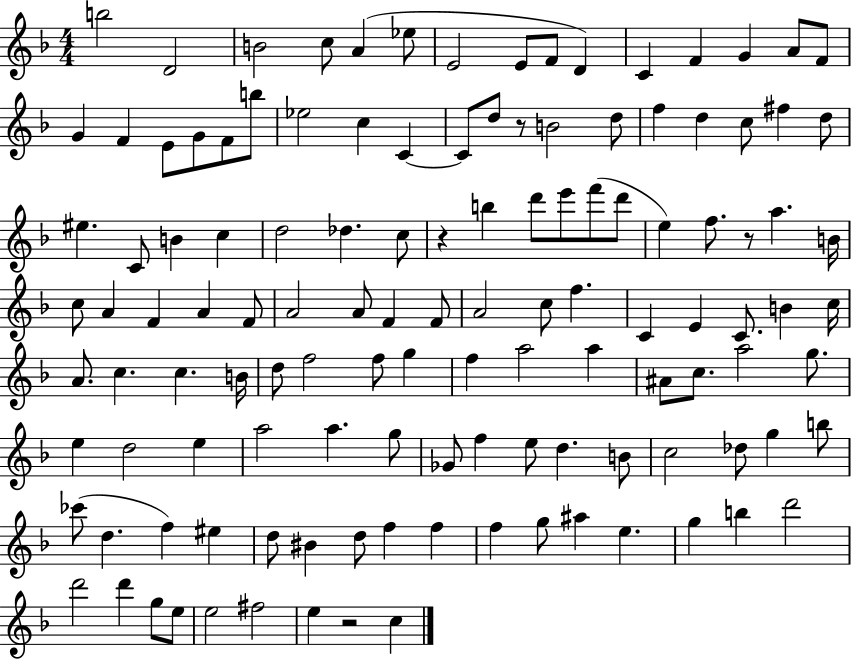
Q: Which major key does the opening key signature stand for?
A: F major